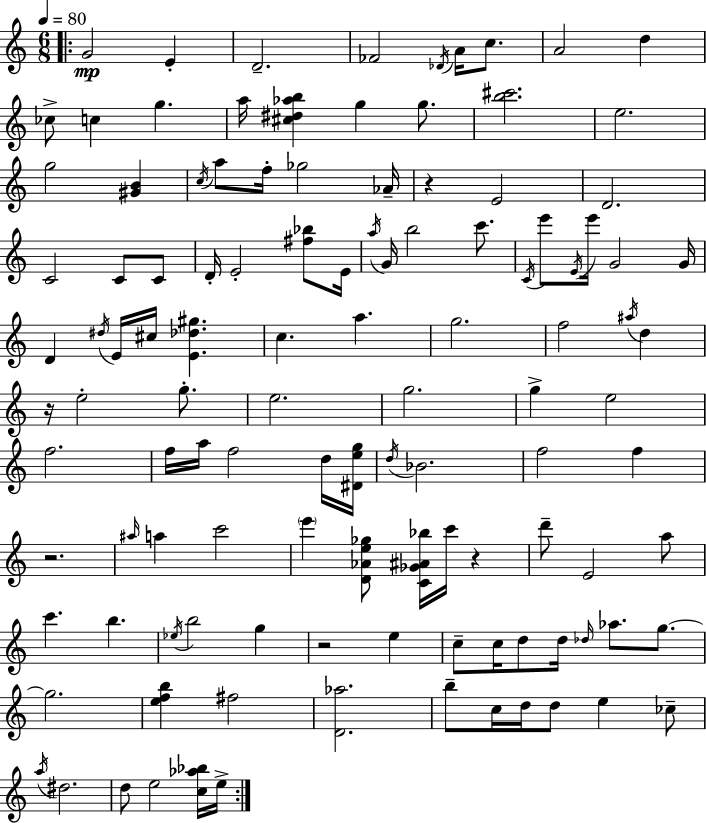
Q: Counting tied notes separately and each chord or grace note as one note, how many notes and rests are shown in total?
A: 115